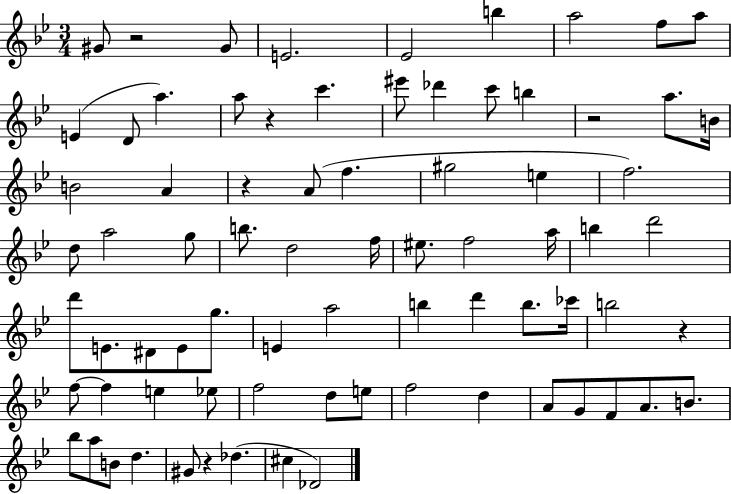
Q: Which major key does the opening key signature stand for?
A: Bb major